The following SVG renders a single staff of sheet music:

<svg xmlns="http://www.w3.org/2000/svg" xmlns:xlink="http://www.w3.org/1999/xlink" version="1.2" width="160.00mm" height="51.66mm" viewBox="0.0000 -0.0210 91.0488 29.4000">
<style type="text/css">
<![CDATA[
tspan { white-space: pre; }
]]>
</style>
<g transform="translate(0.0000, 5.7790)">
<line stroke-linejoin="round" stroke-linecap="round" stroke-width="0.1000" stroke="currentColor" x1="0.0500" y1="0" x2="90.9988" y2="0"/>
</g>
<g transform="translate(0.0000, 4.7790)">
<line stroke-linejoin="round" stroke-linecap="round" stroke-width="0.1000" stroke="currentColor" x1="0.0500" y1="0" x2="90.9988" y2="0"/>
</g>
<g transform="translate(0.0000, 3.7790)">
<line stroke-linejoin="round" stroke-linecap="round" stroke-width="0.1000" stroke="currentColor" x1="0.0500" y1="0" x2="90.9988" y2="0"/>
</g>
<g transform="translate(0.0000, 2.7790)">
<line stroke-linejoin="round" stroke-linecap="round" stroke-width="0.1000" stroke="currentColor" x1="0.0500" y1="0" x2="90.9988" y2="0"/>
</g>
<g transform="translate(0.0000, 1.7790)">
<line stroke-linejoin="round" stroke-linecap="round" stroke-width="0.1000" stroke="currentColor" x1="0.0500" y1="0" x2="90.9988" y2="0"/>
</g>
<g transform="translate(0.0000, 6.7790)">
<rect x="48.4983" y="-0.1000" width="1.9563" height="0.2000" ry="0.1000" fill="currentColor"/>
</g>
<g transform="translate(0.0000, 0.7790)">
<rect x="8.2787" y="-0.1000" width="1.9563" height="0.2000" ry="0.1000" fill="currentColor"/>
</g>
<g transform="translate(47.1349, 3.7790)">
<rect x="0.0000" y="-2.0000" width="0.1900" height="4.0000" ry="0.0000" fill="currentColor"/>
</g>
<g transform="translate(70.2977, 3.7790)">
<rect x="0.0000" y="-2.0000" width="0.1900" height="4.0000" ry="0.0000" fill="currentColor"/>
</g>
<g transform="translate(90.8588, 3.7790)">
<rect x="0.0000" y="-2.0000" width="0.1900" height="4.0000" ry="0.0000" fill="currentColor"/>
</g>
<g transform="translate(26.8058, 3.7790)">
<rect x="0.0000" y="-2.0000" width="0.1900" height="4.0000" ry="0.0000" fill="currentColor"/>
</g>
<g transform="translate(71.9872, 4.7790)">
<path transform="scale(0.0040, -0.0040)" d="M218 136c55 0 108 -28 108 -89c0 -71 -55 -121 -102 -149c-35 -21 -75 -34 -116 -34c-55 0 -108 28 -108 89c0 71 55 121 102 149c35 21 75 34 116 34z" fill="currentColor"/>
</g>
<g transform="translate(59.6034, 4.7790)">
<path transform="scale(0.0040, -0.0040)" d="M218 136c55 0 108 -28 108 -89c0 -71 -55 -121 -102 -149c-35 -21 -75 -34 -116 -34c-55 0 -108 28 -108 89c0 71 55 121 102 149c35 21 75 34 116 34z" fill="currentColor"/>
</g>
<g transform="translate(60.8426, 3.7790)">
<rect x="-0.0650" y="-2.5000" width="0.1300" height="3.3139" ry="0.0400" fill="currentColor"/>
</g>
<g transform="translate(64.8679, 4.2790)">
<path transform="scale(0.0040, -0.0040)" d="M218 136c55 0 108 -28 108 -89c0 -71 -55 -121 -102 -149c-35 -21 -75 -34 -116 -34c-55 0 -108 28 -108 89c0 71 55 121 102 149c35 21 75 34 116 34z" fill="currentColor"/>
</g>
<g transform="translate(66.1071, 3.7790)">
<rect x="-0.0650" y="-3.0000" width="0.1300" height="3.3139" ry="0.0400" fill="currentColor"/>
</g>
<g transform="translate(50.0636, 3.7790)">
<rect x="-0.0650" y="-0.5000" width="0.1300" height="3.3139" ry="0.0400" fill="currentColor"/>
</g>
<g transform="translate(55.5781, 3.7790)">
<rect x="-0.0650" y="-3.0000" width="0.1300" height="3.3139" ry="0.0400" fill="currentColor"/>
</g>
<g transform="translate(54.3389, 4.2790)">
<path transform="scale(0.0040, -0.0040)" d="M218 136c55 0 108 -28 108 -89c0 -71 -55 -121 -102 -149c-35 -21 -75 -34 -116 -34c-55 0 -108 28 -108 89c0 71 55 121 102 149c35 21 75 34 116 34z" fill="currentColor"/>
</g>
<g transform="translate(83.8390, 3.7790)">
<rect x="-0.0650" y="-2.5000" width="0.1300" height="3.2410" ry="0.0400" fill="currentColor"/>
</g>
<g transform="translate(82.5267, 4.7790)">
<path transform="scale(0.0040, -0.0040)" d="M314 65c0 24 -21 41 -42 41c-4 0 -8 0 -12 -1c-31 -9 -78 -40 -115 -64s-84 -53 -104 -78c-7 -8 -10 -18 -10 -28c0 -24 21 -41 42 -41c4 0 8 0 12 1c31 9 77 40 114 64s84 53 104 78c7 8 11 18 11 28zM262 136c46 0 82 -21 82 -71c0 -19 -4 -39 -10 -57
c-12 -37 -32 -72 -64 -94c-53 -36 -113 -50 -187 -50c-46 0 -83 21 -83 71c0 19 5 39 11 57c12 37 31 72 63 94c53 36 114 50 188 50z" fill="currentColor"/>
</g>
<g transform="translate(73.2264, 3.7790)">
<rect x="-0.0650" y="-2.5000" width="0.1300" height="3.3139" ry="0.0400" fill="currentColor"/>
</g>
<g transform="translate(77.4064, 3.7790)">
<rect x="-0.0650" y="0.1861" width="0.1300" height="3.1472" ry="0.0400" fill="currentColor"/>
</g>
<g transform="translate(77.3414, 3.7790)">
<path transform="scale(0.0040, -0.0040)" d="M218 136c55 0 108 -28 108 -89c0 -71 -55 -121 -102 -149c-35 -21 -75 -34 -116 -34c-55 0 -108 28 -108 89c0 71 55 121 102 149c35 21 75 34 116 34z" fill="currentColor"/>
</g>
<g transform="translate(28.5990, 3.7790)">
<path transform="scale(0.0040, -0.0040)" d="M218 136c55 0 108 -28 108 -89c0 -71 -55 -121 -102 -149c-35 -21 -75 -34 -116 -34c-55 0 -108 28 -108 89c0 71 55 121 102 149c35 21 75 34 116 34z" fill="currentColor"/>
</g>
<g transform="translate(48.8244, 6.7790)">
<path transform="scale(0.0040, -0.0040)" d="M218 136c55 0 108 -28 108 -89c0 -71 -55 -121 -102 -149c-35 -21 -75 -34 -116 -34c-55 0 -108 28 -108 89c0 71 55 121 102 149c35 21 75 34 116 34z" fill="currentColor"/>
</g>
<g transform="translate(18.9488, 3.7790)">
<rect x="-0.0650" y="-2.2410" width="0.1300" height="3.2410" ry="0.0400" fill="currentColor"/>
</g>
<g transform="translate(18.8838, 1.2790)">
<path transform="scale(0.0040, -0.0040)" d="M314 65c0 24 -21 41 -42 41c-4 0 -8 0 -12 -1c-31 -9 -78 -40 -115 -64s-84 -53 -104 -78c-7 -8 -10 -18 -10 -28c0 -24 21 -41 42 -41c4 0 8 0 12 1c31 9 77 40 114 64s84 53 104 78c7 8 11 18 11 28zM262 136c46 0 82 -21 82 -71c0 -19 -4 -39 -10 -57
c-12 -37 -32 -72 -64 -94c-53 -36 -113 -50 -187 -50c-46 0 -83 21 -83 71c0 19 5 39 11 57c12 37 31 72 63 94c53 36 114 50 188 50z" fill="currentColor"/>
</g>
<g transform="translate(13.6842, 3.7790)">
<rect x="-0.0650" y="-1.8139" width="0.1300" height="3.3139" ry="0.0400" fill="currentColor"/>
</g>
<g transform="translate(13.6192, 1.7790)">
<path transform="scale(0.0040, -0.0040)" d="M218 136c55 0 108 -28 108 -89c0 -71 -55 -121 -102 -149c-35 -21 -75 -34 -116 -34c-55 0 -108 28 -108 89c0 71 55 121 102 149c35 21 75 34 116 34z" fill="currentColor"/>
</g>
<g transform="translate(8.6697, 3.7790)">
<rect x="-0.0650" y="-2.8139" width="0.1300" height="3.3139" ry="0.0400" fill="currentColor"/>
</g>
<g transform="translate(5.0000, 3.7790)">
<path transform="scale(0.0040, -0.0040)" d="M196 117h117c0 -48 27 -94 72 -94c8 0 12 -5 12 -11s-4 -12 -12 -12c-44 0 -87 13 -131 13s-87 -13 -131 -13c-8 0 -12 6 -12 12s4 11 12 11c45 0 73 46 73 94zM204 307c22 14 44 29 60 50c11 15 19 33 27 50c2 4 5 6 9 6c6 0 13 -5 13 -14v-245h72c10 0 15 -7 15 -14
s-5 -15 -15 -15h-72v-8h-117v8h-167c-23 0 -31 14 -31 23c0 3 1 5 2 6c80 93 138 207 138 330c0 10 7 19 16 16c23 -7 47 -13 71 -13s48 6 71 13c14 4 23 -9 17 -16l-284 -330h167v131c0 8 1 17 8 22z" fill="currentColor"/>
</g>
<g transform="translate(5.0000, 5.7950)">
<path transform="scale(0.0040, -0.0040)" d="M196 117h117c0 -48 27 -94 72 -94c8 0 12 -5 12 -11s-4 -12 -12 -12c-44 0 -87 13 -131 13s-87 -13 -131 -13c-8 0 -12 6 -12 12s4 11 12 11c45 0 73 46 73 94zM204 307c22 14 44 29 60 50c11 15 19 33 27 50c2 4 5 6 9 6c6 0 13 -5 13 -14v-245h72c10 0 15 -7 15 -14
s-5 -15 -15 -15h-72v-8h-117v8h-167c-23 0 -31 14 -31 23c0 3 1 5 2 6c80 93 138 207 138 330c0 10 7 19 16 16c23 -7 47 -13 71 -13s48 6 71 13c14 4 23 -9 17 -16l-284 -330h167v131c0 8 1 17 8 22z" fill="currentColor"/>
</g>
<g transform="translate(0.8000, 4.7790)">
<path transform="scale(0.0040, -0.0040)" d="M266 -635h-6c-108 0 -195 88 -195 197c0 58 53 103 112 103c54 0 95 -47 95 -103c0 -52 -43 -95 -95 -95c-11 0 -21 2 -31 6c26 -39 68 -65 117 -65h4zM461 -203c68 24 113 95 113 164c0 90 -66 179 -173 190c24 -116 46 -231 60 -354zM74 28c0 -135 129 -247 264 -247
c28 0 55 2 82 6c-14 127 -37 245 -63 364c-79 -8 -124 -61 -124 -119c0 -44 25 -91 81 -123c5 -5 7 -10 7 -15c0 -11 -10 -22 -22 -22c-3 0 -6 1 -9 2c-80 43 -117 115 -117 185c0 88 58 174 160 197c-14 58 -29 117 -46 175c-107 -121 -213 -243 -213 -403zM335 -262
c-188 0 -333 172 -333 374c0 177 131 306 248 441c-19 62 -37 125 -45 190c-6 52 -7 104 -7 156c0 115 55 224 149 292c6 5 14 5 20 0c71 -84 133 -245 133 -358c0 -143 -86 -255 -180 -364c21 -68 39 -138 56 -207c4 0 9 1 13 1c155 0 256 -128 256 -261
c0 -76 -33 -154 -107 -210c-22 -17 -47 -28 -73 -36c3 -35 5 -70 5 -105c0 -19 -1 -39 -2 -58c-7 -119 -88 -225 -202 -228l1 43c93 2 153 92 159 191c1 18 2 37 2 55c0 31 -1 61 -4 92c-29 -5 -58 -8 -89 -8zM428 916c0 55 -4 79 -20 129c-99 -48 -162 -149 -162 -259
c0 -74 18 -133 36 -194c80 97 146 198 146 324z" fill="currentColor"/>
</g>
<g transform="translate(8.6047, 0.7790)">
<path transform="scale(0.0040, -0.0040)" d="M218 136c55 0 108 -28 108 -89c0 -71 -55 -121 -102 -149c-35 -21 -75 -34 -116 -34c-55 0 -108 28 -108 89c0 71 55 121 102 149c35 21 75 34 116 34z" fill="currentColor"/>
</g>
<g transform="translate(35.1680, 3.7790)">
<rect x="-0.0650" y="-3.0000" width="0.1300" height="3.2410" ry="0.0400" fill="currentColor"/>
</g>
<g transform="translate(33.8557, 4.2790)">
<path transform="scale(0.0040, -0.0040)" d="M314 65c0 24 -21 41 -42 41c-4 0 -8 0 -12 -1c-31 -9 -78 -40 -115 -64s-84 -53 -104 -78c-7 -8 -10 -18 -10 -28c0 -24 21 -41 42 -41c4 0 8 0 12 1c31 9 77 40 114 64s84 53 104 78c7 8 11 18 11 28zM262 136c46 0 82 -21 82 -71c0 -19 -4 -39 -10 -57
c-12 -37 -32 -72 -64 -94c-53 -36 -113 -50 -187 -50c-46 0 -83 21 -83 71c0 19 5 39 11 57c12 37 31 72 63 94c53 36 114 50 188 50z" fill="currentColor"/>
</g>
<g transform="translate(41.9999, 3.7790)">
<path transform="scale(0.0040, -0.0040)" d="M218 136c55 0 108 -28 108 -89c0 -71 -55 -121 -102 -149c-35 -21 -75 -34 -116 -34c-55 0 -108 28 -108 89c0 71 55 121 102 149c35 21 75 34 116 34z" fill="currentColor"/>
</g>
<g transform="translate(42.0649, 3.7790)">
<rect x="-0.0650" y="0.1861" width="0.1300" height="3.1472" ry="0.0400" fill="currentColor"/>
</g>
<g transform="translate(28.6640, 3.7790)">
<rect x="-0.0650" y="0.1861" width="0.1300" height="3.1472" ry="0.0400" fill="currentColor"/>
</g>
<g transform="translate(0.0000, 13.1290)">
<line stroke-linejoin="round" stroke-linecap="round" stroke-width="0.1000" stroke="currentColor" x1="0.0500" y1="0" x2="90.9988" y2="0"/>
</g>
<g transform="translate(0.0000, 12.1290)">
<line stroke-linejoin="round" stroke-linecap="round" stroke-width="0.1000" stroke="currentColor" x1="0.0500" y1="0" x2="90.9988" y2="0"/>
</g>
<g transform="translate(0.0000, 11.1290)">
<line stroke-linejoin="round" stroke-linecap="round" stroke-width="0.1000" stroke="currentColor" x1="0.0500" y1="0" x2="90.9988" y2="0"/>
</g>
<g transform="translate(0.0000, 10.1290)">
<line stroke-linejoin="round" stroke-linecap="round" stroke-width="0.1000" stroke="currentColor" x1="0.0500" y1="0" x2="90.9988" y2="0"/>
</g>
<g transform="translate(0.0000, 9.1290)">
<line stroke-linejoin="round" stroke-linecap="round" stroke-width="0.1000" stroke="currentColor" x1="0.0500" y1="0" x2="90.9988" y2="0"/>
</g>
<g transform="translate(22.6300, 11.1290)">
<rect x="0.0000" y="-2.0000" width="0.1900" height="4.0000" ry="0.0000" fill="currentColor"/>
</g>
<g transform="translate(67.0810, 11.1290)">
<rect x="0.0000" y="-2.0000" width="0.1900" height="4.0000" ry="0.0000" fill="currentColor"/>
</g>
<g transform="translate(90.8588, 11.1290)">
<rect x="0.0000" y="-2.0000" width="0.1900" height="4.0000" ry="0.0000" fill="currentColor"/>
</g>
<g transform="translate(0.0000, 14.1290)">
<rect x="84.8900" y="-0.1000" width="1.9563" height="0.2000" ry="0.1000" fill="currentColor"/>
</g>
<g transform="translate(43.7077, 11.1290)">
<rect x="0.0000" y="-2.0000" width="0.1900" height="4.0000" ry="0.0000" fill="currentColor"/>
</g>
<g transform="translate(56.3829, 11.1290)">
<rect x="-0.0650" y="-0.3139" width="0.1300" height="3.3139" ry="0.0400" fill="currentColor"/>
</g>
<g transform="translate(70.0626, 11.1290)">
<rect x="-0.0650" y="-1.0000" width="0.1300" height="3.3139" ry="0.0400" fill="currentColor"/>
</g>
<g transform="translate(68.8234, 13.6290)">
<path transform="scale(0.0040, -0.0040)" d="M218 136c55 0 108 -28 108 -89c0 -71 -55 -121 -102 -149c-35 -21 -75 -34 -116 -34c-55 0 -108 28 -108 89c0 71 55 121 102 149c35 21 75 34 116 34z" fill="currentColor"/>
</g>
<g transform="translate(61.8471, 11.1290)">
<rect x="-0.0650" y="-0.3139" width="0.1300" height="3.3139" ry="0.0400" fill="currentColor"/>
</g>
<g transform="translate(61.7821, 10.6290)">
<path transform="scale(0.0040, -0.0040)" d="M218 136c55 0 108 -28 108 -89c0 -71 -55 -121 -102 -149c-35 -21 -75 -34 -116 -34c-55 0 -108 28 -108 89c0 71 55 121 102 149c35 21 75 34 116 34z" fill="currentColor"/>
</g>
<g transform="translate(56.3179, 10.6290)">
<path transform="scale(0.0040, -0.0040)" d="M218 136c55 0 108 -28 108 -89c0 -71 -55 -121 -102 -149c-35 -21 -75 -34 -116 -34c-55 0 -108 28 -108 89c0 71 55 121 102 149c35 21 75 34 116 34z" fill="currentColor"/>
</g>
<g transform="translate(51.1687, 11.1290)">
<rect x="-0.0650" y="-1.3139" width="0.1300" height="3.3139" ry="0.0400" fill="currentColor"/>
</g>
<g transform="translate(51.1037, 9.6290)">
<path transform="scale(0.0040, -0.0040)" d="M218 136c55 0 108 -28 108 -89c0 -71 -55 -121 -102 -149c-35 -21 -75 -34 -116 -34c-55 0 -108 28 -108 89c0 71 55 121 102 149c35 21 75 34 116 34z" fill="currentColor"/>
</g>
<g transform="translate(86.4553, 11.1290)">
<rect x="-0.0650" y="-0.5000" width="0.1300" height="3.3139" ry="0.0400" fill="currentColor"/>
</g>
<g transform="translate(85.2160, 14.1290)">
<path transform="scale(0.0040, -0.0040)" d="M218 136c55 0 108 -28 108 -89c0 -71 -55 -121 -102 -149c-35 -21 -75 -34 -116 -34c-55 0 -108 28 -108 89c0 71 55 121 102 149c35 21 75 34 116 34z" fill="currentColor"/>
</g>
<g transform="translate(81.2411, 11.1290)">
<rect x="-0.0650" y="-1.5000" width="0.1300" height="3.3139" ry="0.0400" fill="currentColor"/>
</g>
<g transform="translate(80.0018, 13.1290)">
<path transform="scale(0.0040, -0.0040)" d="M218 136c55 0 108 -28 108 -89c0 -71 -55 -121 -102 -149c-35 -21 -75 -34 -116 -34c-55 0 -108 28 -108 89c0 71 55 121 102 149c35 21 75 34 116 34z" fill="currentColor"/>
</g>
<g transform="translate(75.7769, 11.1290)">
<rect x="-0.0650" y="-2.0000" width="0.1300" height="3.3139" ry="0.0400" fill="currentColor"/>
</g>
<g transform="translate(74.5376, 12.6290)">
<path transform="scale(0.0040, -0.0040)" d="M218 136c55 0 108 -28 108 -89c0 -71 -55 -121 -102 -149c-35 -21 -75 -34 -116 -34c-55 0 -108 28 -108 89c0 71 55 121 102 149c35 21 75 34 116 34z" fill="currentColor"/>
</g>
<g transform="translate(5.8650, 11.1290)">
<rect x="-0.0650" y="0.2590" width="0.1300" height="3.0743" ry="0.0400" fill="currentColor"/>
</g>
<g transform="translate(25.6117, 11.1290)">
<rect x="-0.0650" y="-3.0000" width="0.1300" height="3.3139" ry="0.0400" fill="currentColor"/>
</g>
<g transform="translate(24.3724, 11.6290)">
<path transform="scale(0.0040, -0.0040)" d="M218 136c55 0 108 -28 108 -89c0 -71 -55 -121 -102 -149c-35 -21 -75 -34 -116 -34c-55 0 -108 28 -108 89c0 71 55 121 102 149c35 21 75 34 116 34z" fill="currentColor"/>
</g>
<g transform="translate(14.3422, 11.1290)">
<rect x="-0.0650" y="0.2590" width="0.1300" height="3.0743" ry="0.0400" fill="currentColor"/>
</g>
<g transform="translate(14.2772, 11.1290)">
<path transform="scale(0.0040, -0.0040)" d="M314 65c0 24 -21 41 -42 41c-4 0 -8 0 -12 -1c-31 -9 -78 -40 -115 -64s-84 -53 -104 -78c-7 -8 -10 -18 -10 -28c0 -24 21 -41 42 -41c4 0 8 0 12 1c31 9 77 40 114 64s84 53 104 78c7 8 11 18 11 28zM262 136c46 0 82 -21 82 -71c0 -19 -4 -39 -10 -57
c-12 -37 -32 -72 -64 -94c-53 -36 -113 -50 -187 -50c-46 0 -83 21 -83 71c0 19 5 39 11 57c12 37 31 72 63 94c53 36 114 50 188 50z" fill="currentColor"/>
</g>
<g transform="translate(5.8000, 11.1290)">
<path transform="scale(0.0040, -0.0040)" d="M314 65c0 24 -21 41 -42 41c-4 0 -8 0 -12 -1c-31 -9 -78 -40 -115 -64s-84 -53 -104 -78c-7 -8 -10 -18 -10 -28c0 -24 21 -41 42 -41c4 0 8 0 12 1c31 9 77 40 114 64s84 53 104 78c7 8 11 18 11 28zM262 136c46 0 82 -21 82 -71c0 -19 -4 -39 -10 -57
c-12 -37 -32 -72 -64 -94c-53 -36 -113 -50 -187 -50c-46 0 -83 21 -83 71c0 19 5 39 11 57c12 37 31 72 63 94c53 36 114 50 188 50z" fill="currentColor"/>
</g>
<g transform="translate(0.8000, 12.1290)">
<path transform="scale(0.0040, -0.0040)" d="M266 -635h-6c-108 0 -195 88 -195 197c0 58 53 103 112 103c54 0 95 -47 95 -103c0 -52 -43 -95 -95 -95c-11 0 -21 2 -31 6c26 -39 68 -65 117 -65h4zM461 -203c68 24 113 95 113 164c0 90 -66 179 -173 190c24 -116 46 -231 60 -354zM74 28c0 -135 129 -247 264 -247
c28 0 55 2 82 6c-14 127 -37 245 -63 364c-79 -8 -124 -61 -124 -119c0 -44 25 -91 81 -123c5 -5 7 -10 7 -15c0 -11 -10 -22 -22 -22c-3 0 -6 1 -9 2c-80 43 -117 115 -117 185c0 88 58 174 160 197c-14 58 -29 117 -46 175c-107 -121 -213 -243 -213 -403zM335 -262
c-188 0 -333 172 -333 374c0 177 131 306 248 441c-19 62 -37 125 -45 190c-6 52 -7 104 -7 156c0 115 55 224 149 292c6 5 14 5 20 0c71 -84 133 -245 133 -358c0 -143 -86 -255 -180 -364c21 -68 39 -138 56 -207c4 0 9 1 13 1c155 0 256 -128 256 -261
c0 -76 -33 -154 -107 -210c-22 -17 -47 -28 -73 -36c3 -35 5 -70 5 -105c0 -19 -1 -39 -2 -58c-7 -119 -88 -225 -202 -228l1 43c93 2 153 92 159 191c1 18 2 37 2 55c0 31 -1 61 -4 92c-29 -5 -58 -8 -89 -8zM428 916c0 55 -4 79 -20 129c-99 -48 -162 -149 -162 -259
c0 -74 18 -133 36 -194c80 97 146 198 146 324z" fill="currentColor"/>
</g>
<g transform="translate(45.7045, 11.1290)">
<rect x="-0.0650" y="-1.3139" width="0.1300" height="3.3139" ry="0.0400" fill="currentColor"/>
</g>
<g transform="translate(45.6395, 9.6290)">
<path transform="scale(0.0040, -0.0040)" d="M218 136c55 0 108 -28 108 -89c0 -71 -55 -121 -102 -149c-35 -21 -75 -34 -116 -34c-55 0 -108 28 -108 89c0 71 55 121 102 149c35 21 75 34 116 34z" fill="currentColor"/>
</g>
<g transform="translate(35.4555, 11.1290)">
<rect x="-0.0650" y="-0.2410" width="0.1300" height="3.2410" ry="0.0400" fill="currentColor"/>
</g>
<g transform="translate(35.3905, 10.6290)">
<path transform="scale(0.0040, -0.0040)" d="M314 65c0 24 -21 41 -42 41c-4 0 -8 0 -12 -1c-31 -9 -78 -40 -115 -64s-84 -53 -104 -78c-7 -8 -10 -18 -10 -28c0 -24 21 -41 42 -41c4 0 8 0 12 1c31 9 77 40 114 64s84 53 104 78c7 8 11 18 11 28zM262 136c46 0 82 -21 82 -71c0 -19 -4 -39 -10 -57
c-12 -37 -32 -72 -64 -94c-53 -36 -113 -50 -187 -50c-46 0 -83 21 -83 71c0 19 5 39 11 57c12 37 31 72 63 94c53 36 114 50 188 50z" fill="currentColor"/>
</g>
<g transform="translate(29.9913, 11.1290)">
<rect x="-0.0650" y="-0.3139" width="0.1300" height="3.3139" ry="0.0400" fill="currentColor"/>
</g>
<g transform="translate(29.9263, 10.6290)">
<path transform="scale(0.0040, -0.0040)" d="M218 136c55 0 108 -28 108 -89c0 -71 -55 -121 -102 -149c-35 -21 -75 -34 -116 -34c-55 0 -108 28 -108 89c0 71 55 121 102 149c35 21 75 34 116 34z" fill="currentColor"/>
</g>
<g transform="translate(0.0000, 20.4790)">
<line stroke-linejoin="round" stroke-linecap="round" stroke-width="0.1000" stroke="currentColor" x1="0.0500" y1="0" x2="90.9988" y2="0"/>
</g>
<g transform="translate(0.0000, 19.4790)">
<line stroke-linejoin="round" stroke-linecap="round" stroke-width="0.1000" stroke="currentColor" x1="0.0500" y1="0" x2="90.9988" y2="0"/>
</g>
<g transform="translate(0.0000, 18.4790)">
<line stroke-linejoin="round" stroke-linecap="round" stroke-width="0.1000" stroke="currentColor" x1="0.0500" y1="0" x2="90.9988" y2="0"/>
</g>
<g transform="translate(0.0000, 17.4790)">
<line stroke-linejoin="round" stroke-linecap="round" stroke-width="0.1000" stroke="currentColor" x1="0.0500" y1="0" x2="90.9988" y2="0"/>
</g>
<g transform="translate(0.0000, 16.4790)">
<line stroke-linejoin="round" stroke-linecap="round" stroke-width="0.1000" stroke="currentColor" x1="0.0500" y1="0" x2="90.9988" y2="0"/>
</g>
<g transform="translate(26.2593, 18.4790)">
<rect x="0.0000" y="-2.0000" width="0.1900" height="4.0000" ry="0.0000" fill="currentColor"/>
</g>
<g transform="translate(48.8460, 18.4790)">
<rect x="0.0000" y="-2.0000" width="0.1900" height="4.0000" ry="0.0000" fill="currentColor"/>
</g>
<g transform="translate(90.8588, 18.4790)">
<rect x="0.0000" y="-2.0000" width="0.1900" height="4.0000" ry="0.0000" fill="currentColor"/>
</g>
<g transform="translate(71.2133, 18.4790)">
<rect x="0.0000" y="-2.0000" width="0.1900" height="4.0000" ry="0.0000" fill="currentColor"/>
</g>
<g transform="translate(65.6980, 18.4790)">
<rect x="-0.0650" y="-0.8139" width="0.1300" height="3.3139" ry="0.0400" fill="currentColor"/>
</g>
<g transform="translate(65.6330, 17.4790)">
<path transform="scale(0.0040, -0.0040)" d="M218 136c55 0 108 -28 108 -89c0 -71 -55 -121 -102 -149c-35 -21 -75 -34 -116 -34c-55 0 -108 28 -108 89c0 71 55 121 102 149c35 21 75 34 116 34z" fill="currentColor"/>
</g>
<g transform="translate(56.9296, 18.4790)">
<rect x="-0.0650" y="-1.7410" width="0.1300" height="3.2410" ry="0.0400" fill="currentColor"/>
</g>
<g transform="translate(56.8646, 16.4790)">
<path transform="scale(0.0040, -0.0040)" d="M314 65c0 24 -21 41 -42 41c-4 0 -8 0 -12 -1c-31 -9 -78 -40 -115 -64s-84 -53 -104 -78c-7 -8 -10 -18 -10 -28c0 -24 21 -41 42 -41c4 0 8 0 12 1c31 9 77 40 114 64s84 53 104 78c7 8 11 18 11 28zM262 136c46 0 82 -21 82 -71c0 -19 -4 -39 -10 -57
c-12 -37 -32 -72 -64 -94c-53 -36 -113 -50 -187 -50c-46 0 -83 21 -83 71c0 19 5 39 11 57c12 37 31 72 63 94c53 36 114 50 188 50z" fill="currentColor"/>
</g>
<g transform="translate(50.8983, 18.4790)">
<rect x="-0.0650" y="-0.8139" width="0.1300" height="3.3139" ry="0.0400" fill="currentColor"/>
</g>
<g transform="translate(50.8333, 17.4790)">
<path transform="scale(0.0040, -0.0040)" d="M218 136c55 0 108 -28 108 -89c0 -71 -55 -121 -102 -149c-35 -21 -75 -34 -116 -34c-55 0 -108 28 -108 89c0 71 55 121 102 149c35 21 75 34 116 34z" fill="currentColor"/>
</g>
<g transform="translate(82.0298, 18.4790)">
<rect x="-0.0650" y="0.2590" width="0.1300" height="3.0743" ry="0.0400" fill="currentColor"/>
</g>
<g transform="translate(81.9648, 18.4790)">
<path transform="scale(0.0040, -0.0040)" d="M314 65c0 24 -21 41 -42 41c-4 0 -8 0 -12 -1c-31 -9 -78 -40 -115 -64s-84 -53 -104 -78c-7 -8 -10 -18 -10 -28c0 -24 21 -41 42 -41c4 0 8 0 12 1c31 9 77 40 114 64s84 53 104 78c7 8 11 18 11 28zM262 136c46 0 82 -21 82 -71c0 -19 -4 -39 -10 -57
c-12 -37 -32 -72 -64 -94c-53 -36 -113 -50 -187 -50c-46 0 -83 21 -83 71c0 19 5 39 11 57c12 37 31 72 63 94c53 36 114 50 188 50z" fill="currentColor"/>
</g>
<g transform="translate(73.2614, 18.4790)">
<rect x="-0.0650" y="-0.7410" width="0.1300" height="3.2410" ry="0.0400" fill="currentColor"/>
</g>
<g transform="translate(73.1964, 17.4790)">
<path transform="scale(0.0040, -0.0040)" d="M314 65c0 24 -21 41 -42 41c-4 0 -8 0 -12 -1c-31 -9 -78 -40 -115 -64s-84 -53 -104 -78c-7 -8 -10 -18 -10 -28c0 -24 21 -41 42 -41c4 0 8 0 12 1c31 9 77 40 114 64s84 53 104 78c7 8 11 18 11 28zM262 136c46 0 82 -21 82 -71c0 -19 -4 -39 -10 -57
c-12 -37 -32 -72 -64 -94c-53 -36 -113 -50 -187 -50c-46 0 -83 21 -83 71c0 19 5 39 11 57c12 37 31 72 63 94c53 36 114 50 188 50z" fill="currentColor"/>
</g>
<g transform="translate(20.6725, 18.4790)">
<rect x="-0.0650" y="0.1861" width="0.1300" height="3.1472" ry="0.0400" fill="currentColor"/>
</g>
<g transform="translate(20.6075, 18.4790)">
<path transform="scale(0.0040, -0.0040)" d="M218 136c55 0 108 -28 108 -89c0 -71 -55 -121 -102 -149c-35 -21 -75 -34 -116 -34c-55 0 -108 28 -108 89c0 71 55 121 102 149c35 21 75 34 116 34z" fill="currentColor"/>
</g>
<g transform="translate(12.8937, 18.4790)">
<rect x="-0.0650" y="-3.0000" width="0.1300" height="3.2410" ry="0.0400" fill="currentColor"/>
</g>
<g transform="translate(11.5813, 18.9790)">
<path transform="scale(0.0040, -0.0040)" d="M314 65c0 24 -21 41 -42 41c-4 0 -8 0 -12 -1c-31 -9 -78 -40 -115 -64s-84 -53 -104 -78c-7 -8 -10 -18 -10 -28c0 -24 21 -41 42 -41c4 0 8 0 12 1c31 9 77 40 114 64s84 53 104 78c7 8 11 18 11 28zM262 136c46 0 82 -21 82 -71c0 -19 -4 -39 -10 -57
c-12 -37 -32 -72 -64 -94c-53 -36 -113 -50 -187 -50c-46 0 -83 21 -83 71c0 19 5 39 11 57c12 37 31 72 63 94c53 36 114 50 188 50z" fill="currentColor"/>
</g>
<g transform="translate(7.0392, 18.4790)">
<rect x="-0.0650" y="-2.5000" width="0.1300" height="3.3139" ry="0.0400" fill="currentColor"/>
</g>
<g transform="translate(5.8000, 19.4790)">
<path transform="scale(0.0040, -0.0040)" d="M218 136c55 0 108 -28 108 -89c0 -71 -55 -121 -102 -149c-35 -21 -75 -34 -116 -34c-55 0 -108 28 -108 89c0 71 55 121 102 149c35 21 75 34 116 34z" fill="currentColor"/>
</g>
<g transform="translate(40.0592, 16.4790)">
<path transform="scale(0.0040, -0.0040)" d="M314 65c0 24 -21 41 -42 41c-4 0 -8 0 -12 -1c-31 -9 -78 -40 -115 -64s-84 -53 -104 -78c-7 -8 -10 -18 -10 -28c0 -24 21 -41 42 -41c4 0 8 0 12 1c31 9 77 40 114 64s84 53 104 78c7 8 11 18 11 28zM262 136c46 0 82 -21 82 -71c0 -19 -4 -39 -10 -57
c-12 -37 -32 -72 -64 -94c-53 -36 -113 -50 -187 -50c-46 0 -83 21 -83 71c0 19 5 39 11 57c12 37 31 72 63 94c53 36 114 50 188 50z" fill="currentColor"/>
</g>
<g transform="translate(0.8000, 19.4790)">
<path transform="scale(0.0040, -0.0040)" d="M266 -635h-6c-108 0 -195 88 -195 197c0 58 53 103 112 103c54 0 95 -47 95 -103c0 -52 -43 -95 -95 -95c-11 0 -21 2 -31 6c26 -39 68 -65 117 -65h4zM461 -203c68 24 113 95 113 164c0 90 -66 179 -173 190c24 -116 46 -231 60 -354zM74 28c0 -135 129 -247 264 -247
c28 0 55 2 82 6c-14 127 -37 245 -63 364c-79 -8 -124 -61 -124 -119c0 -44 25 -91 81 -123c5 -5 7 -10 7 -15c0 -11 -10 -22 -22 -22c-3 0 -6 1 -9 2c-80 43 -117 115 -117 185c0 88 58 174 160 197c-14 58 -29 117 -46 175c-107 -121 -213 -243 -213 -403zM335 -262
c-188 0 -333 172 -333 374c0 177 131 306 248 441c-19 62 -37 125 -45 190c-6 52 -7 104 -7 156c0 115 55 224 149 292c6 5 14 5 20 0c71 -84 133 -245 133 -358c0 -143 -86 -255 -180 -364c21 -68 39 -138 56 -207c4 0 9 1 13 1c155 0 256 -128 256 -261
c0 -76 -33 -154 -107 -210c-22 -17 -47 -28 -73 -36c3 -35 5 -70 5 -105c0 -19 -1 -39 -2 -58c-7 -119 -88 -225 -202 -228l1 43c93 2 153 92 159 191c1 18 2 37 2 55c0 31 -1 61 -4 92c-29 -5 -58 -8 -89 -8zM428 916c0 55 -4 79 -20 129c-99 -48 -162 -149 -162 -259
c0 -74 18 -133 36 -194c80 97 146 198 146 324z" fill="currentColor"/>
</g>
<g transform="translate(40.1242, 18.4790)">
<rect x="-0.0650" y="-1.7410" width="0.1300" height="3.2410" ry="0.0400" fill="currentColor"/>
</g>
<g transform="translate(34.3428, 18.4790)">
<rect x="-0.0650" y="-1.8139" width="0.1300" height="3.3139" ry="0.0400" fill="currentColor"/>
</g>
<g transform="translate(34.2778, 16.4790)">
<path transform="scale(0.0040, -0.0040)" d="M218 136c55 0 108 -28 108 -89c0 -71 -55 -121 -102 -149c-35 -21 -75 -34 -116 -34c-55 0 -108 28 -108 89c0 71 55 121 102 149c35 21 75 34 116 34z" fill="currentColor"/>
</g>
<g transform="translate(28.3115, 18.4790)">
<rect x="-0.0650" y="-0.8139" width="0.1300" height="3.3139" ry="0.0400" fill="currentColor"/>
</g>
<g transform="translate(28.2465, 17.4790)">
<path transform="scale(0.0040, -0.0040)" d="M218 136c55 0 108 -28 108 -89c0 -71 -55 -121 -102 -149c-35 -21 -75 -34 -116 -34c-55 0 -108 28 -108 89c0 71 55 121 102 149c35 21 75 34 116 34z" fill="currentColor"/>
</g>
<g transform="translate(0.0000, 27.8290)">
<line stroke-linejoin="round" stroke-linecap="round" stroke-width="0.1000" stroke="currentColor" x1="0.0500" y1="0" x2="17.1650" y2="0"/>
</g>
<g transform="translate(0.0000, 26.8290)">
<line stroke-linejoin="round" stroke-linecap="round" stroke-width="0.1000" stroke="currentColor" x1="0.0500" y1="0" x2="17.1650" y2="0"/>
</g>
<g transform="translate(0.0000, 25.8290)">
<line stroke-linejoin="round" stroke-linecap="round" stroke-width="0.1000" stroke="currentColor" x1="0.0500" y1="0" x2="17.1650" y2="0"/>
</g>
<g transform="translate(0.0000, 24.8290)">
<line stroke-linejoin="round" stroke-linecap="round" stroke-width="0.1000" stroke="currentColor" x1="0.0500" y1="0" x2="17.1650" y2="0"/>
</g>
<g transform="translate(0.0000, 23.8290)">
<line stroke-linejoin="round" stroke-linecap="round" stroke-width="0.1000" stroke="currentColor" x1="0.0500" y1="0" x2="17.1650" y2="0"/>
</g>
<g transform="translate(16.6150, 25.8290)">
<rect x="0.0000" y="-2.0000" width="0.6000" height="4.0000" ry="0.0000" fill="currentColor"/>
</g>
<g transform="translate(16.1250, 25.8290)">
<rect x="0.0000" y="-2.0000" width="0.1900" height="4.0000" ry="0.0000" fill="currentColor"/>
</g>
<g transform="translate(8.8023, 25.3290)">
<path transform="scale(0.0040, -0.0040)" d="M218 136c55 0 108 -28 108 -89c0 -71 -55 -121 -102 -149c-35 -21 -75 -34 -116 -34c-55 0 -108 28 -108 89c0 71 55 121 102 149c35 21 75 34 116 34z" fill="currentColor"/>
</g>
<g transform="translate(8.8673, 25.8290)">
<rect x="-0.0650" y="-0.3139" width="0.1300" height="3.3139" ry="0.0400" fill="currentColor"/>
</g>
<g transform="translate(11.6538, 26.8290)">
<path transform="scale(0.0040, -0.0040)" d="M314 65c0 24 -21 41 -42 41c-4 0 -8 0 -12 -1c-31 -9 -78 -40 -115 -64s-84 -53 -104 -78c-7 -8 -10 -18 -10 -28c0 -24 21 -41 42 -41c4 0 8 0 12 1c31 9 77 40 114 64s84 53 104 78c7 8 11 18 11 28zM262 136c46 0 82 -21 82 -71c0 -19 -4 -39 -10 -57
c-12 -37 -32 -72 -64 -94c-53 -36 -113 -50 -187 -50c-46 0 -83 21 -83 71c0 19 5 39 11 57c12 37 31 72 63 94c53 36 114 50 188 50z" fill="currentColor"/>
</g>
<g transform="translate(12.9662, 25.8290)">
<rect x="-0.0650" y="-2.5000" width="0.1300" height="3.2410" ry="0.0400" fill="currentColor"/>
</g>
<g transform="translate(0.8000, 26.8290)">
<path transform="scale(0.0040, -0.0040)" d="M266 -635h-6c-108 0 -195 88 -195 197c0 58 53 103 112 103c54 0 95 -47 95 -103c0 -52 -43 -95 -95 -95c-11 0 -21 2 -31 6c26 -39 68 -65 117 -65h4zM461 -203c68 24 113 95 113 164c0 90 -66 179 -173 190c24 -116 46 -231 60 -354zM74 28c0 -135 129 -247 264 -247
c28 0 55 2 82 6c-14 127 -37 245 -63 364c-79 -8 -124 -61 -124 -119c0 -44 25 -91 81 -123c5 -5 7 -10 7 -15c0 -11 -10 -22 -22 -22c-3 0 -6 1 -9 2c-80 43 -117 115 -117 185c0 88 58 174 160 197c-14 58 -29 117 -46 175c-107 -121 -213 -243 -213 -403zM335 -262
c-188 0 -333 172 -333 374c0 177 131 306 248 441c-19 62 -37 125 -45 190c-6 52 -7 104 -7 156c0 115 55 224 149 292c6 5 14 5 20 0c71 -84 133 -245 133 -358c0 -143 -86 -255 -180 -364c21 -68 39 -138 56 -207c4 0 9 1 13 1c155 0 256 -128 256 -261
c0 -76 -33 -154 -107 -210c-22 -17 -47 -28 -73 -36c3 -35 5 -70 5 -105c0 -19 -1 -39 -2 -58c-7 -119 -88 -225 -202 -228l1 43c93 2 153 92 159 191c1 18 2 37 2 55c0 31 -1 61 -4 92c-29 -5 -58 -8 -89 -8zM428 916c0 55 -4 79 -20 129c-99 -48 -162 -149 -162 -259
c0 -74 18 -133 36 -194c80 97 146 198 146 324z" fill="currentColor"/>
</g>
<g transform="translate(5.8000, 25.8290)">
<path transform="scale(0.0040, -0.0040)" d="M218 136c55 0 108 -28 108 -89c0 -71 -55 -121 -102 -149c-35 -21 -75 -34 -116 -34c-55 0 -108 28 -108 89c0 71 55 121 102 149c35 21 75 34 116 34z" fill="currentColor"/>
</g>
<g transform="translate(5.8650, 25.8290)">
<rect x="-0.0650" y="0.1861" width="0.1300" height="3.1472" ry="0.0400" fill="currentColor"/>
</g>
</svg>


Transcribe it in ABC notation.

X:1
T:
M:4/4
L:1/8
K:C
a2 f2 g4 | B2 A4 B2 | C2 A2 G2 A2 | G2 B2 G4 |
B4 B4 | A2 c2 c4 | e2 e2 c2 c2 | D2 F2 E2 C2 |
G2 A4 B2 | d2 f2 f4 | d2 f4 d2 | d4 B4 |
B2 c2 G4 |]